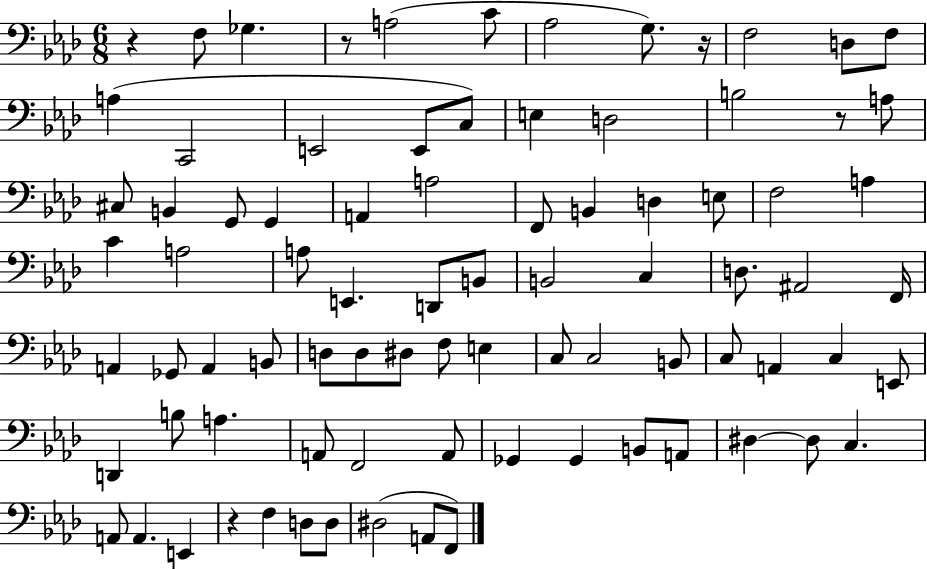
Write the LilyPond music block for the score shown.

{
  \clef bass
  \numericTimeSignature
  \time 6/8
  \key aes \major
  r4 f8 ges4. | r8 a2( c'8 | aes2 g8.) r16 | f2 d8 f8 | \break a4( c,2 | e,2 e,8 c8) | e4 d2 | b2 r8 a8 | \break cis8 b,4 g,8 g,4 | a,4 a2 | f,8 b,4 d4 e8 | f2 a4 | \break c'4 a2 | a8 e,4. d,8 b,8 | b,2 c4 | d8. ais,2 f,16 | \break a,4 ges,8 a,4 b,8 | d8 d8 dis8 f8 e4 | c8 c2 b,8 | c8 a,4 c4 e,8 | \break d,4 b8 a4. | a,8 f,2 a,8 | ges,4 ges,4 b,8 a,8 | dis4~ dis8 c4. | \break a,8 a,4. e,4 | r4 f4 d8 d8 | dis2( a,8 f,8) | \bar "|."
}